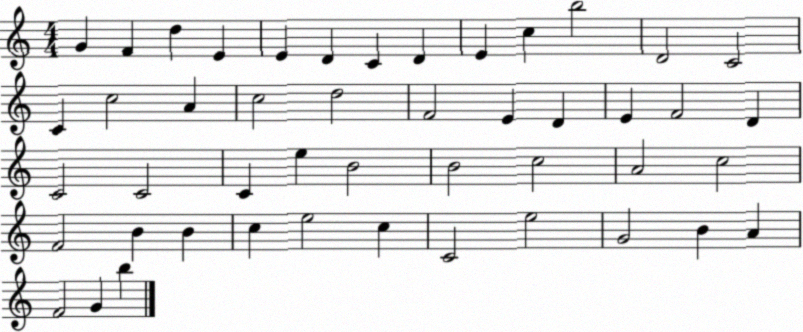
X:1
T:
M:4/4
L:1/8
K:C
G2 F2 d2 E2 | E2 D2 C2 D2 | E2 c2 b4 | D4 C4 |
C2 c4 A2 | c4 d4 | F4 E2 D2 | E2 F4 D2 |
C4 C4 | C2 e2 B4 | B4 c4 | A4 c4 |
F4 B2 B2 | c2 e4 c2 | C4 e4 | G4 B2 A2 |
F4 G2 b2 |]